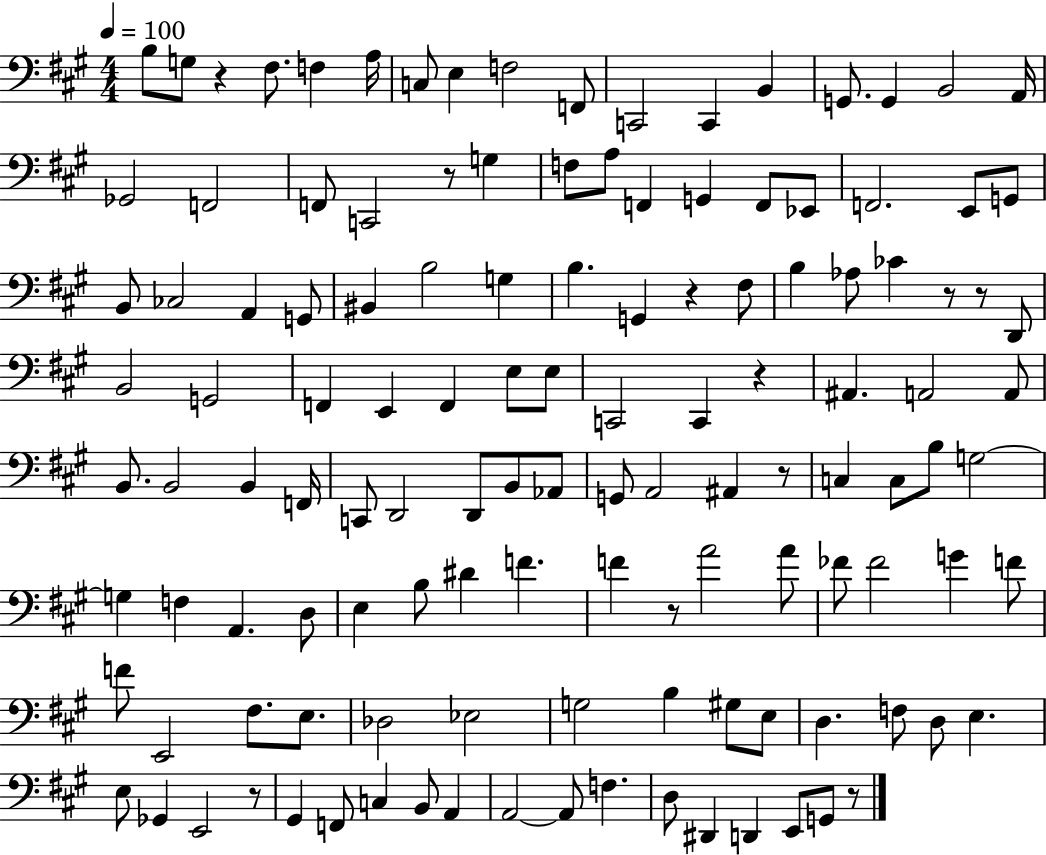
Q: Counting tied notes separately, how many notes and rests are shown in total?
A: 127